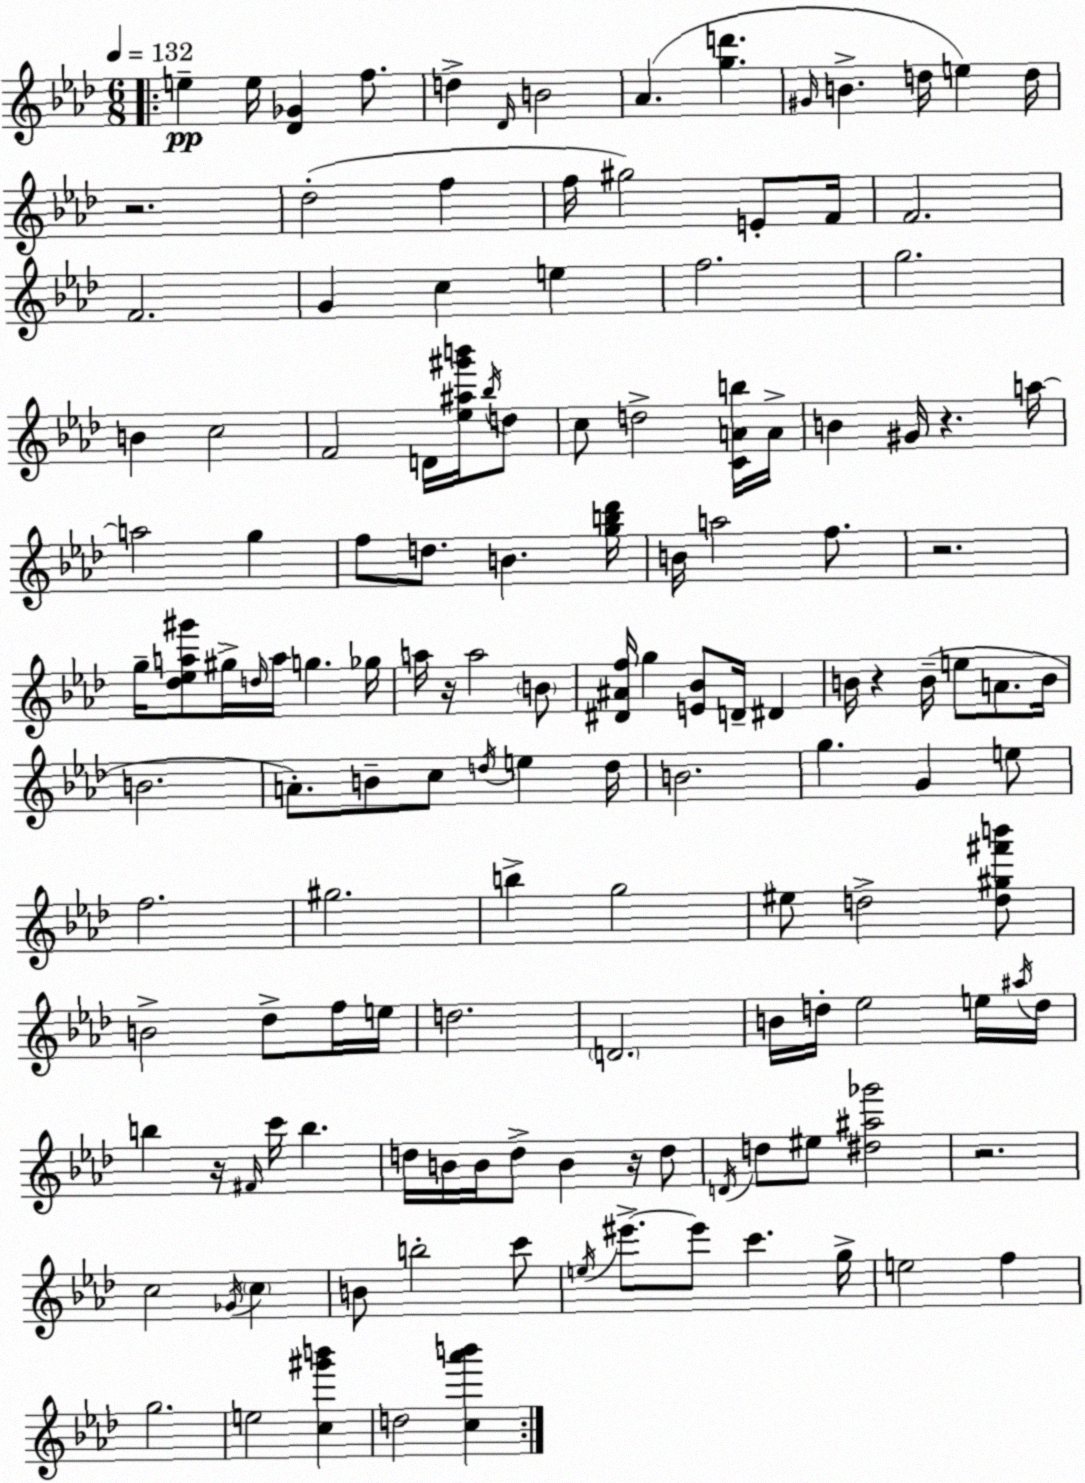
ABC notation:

X:1
T:
M:6/8
L:1/8
Q:1/4=132
K:Fm
|: !pp!!tenuto!=e2 =e/2 [D_G]2 f3/2 | !accent!=d2 {_D/2} =B4 | (A3 [g=d']3 | {^G/2} !accent!=B3 =d/2 =e2) =d/2 |
z6 | (.d4 f2 | f/2 ^g4) .=E F/2 | F6 |
F6 | G2 c2 =e2 | f6 | g6 |
=B2 c4 | F4 =D/2 [e^a^g'=b']/2 {/_b/2} =d | c !accent!=d4 [C=A=b]/2 !accent!=A/2 | =B2 ^G/2 z3 =a/2- |
=a4 g2 | f =d3/2 =B3 [g=b_d']/2 | =B/2 =a4 f3/2 | z6 |
!tenuto!g/2 [de=a^g'] !accent!^g/2 {=d/2} =a/2 =g3 _g/2 | =a/2 z/2 =a4 =B | [^D^Af]/2 g2 [=EB] !tenuto!=D/2 ^D2 | =B/2 z2 (!tenuto!=B/2 =e =A3/2 =B/2 |
=B6 | .=A3/2) !tenuto!=B c {/=d/2} =e2 =d/2 | =B6 | g3 G2 =e |
f6 | ^g6 | !accent!=b2 g4 | ^e !accent!=d4 [=d^g^f'=b'] |
!accent!=B4 !accent!d f/2 =e/2 | =d6 | =D6 | =B/2 .=d/2 e4 =e/2 {/^a/2} =d/2 |
=b2 z/2 {^F/2} c'/2 =b3 | =d/2 =B/2 =B/2 !accent!=d =B2 z/2 =d | {/=D/2} =d ^e [^d^a_g']4 | z6 |
c4 {/_G/2} c2 | =B .=b4 c' | {/=e/2} !accent!^e'3/2- ^e' c'3 !accent!g/2 | =e4 f2 |
g6 | =e4 [c^g'=b']2 | =d4 [ca'=b']2 :|